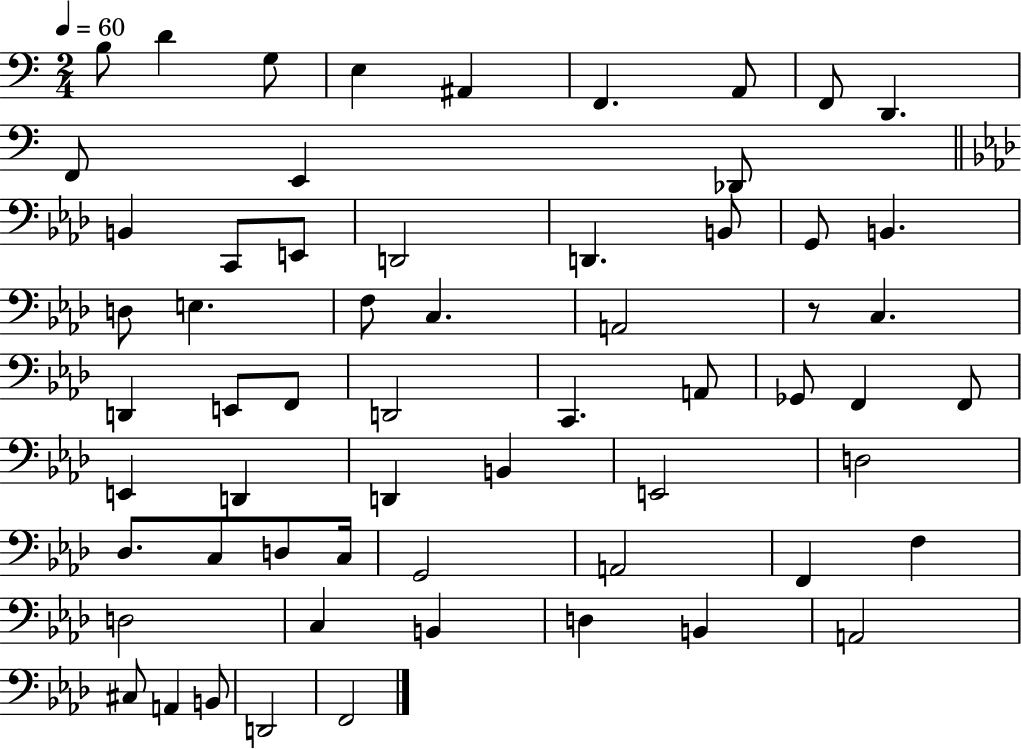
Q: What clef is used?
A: bass